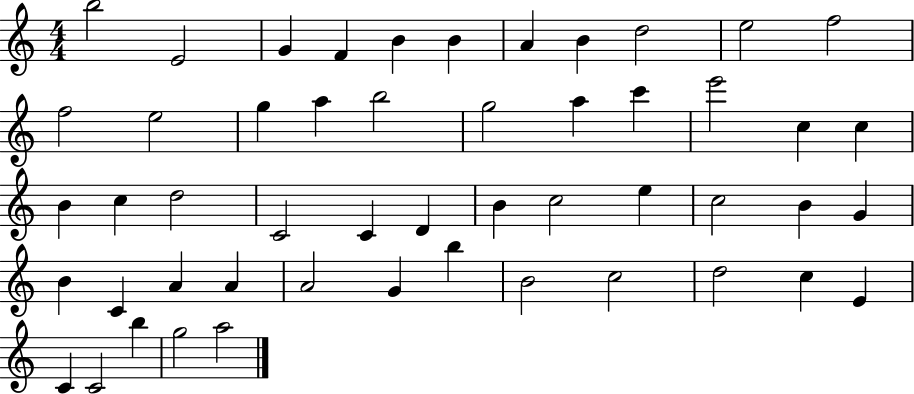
X:1
T:
M:4/4
L:1/8
K:C
b4 E4 | G2 F2 B2 B2 | A2 B2 d4 | e4 f4 |
f4 e4 | g2 a2 b4 | g4 a2 c'2 | e'4 c2 c2 |
B2 c2 d4 | C4 C2 D2 | B2 c4 e2 | c4 B2 G2 |
B2 C2 A2 A2 | A4 G2 b2 | B4 c4 | d4 c2 E2 |
C2 C4 b2 | g4 a4 |]